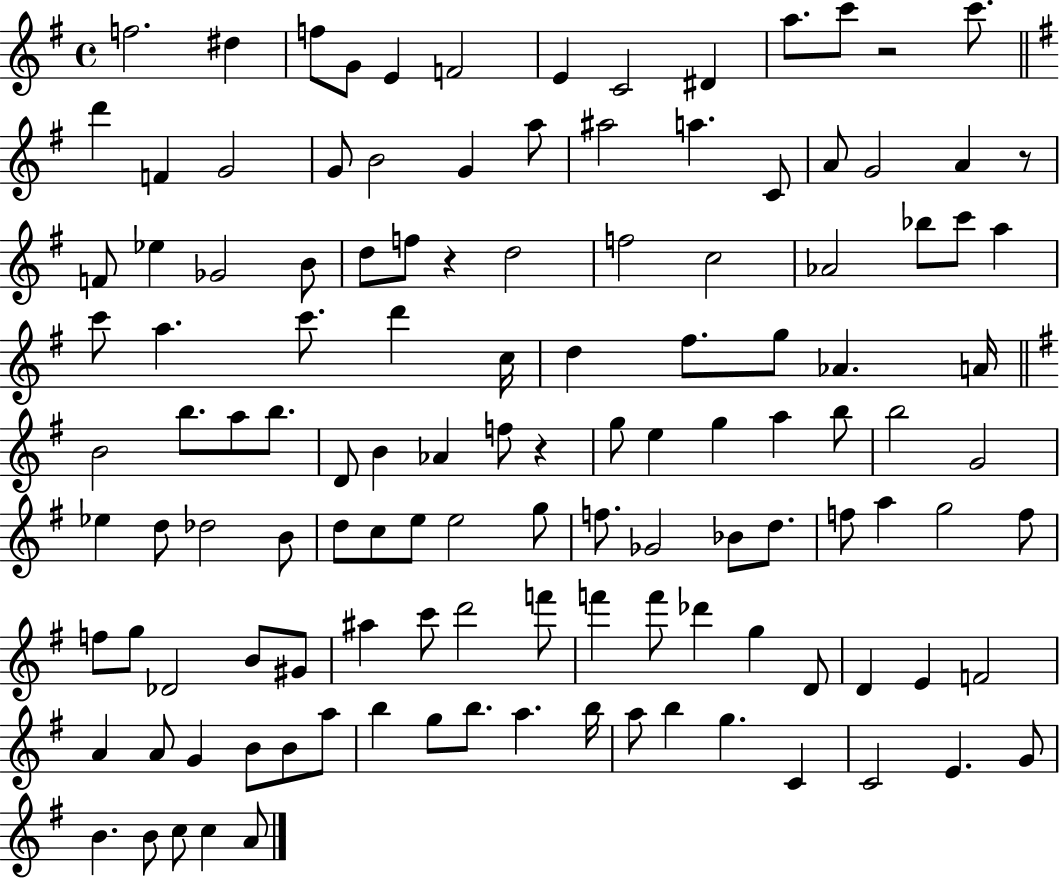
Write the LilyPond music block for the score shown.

{
  \clef treble
  \time 4/4
  \defaultTimeSignature
  \key g \major
  f''2. dis''4 | f''8 g'8 e'4 f'2 | e'4 c'2 dis'4 | a''8. c'''8 r2 c'''8. | \break \bar "||" \break \key e \minor d'''4 f'4 g'2 | g'8 b'2 g'4 a''8 | ais''2 a''4. c'8 | a'8 g'2 a'4 r8 | \break f'8 ees''4 ges'2 b'8 | d''8 f''8 r4 d''2 | f''2 c''2 | aes'2 bes''8 c'''8 a''4 | \break c'''8 a''4. c'''8. d'''4 c''16 | d''4 fis''8. g''8 aes'4. a'16 | \bar "||" \break \key g \major b'2 b''8. a''8 b''8. | d'8 b'4 aes'4 f''8 r4 | g''8 e''4 g''4 a''4 b''8 | b''2 g'2 | \break ees''4 d''8 des''2 b'8 | d''8 c''8 e''8 e''2 g''8 | f''8. ges'2 bes'8 d''8. | f''8 a''4 g''2 f''8 | \break f''8 g''8 des'2 b'8 gis'8 | ais''4 c'''8 d'''2 f'''8 | f'''4 f'''8 des'''4 g''4 d'8 | d'4 e'4 f'2 | \break a'4 a'8 g'4 b'8 b'8 a''8 | b''4 g''8 b''8. a''4. b''16 | a''8 b''4 g''4. c'4 | c'2 e'4. g'8 | \break b'4. b'8 c''8 c''4 a'8 | \bar "|."
}